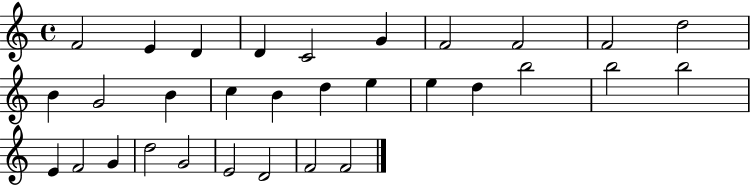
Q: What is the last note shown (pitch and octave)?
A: F4